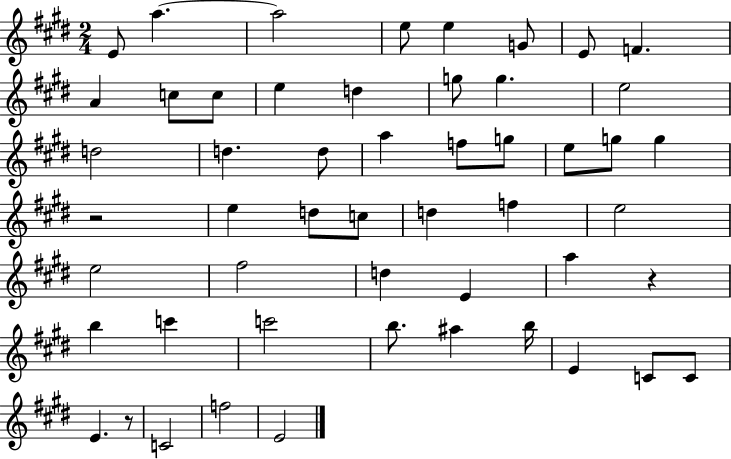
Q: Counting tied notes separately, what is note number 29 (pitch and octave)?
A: D5